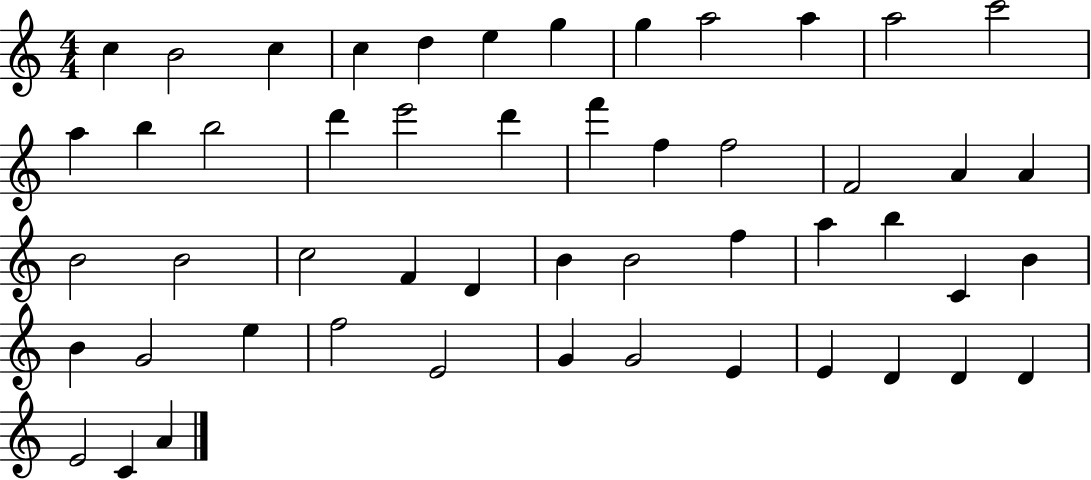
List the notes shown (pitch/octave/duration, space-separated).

C5/q B4/h C5/q C5/q D5/q E5/q G5/q G5/q A5/h A5/q A5/h C6/h A5/q B5/q B5/h D6/q E6/h D6/q F6/q F5/q F5/h F4/h A4/q A4/q B4/h B4/h C5/h F4/q D4/q B4/q B4/h F5/q A5/q B5/q C4/q B4/q B4/q G4/h E5/q F5/h E4/h G4/q G4/h E4/q E4/q D4/q D4/q D4/q E4/h C4/q A4/q